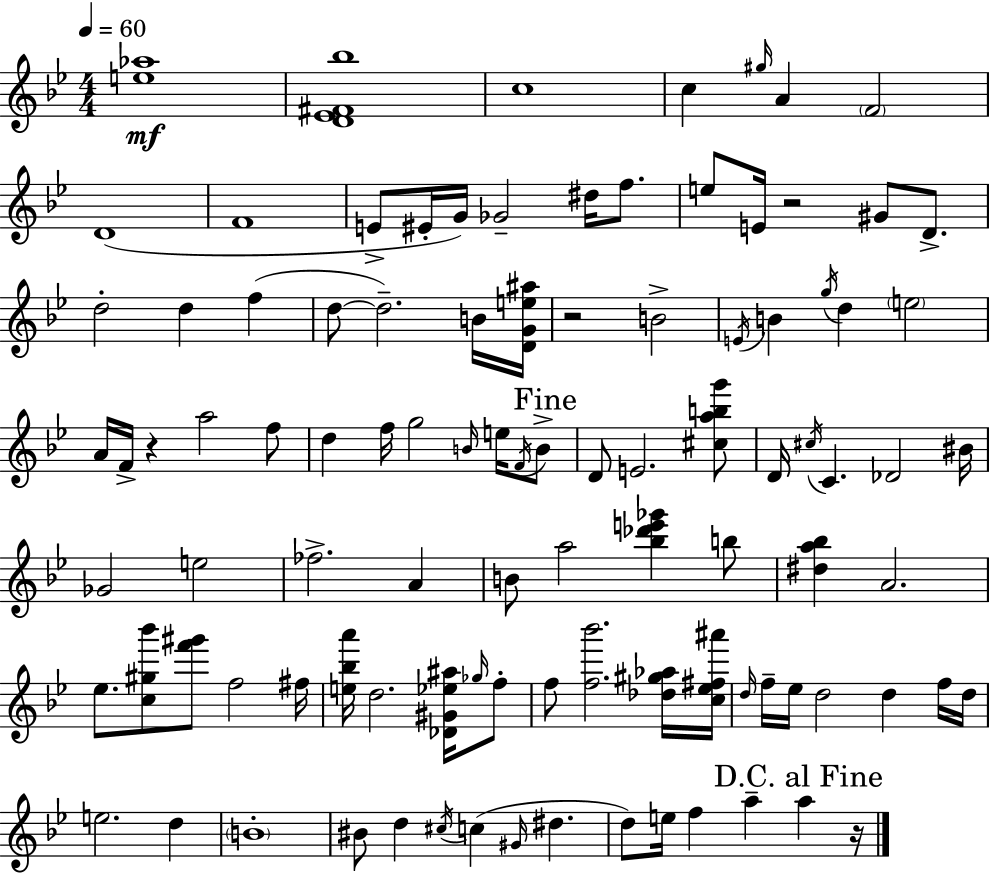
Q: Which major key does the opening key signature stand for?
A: Bb major